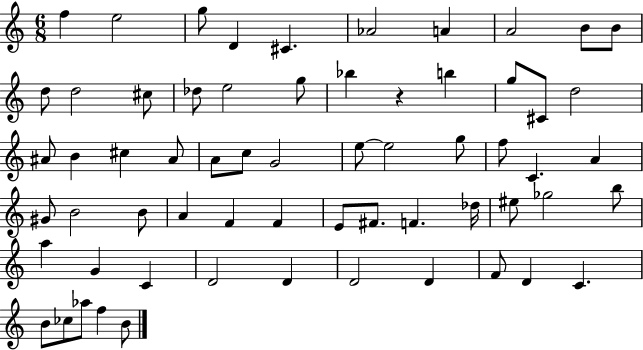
{
  \clef treble
  \numericTimeSignature
  \time 6/8
  \key c \major
  f''4 e''2 | g''8 d'4 cis'4. | aes'2 a'4 | a'2 b'8 b'8 | \break d''8 d''2 cis''8 | des''8 e''2 g''8 | bes''4 r4 b''4 | g''8 cis'8 d''2 | \break ais'8 b'4 cis''4 ais'8 | a'8 c''8 g'2 | e''8~ e''2 g''8 | f''8 c'4. a'4 | \break gis'8 b'2 b'8 | a'4 f'4 f'4 | e'8 fis'8. f'4. des''16 | eis''8 ges''2 b''8 | \break a''4 g'4 c'4 | d'2 d'4 | d'2 d'4 | f'8 d'4 c'4. | \break b'8 ces''8 aes''8 f''4 b'8 | \bar "|."
}